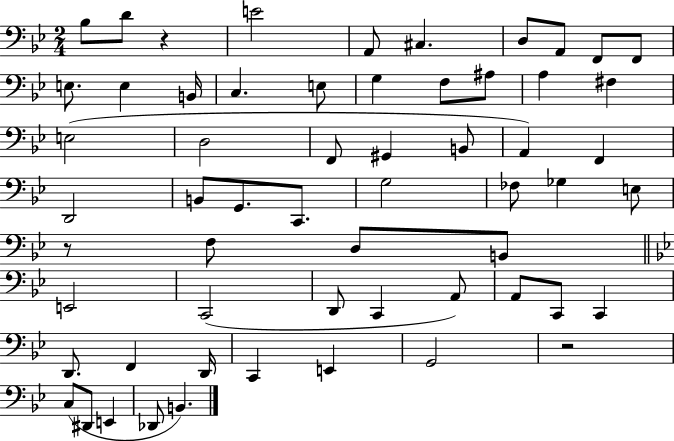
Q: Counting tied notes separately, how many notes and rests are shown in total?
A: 59